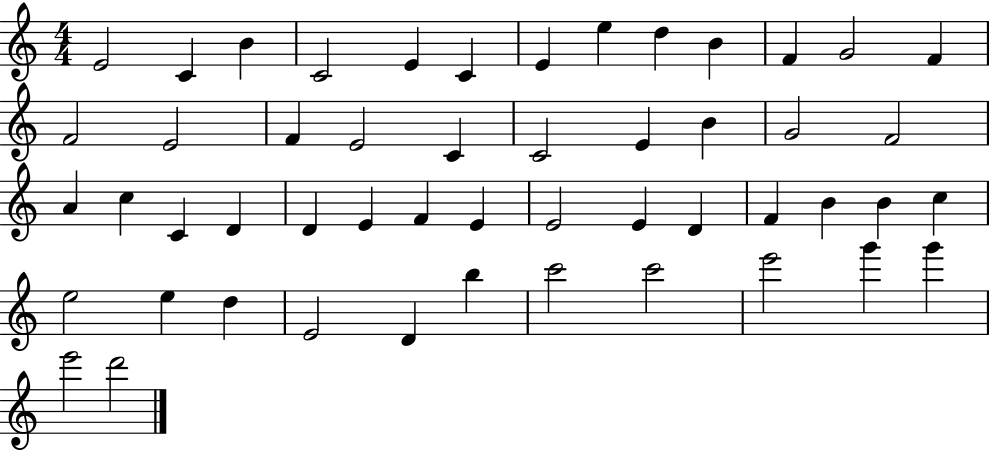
E4/h C4/q B4/q C4/h E4/q C4/q E4/q E5/q D5/q B4/q F4/q G4/h F4/q F4/h E4/h F4/q E4/h C4/q C4/h E4/q B4/q G4/h F4/h A4/q C5/q C4/q D4/q D4/q E4/q F4/q E4/q E4/h E4/q D4/q F4/q B4/q B4/q C5/q E5/h E5/q D5/q E4/h D4/q B5/q C6/h C6/h E6/h G6/q G6/q E6/h D6/h